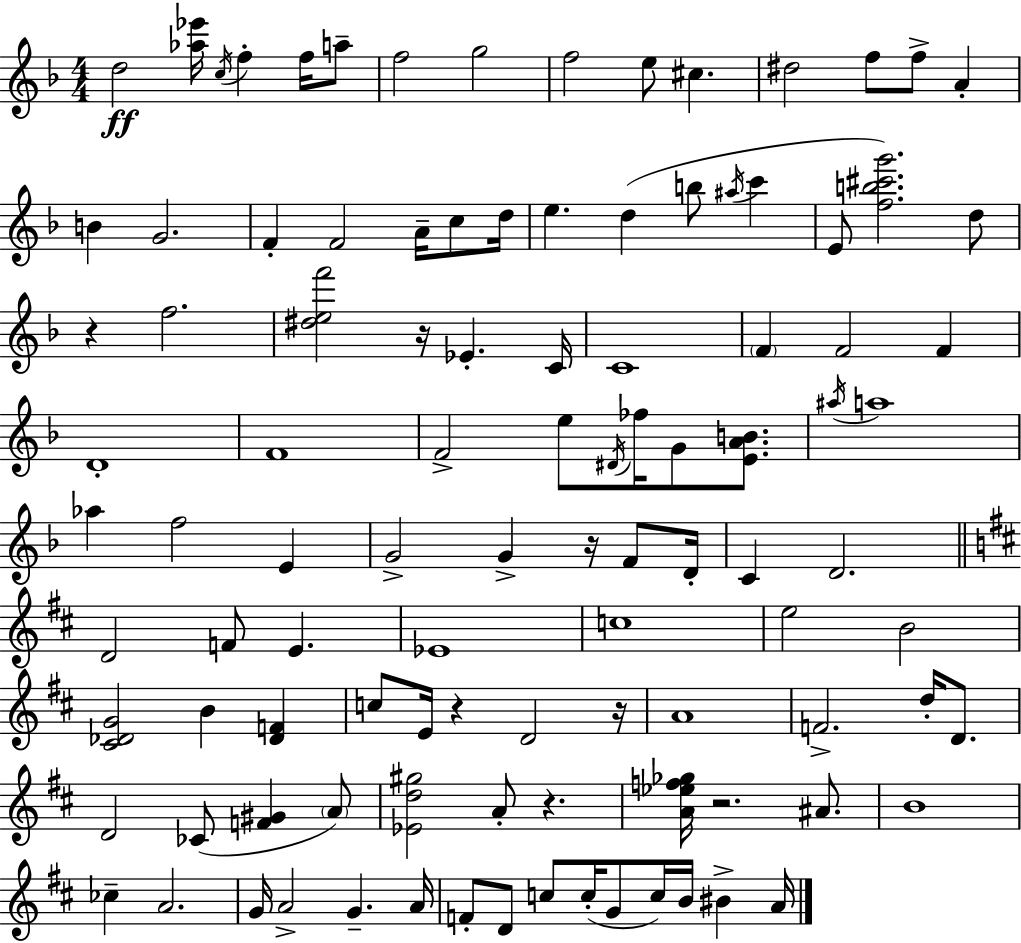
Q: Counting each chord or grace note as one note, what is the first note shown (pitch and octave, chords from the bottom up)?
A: D5